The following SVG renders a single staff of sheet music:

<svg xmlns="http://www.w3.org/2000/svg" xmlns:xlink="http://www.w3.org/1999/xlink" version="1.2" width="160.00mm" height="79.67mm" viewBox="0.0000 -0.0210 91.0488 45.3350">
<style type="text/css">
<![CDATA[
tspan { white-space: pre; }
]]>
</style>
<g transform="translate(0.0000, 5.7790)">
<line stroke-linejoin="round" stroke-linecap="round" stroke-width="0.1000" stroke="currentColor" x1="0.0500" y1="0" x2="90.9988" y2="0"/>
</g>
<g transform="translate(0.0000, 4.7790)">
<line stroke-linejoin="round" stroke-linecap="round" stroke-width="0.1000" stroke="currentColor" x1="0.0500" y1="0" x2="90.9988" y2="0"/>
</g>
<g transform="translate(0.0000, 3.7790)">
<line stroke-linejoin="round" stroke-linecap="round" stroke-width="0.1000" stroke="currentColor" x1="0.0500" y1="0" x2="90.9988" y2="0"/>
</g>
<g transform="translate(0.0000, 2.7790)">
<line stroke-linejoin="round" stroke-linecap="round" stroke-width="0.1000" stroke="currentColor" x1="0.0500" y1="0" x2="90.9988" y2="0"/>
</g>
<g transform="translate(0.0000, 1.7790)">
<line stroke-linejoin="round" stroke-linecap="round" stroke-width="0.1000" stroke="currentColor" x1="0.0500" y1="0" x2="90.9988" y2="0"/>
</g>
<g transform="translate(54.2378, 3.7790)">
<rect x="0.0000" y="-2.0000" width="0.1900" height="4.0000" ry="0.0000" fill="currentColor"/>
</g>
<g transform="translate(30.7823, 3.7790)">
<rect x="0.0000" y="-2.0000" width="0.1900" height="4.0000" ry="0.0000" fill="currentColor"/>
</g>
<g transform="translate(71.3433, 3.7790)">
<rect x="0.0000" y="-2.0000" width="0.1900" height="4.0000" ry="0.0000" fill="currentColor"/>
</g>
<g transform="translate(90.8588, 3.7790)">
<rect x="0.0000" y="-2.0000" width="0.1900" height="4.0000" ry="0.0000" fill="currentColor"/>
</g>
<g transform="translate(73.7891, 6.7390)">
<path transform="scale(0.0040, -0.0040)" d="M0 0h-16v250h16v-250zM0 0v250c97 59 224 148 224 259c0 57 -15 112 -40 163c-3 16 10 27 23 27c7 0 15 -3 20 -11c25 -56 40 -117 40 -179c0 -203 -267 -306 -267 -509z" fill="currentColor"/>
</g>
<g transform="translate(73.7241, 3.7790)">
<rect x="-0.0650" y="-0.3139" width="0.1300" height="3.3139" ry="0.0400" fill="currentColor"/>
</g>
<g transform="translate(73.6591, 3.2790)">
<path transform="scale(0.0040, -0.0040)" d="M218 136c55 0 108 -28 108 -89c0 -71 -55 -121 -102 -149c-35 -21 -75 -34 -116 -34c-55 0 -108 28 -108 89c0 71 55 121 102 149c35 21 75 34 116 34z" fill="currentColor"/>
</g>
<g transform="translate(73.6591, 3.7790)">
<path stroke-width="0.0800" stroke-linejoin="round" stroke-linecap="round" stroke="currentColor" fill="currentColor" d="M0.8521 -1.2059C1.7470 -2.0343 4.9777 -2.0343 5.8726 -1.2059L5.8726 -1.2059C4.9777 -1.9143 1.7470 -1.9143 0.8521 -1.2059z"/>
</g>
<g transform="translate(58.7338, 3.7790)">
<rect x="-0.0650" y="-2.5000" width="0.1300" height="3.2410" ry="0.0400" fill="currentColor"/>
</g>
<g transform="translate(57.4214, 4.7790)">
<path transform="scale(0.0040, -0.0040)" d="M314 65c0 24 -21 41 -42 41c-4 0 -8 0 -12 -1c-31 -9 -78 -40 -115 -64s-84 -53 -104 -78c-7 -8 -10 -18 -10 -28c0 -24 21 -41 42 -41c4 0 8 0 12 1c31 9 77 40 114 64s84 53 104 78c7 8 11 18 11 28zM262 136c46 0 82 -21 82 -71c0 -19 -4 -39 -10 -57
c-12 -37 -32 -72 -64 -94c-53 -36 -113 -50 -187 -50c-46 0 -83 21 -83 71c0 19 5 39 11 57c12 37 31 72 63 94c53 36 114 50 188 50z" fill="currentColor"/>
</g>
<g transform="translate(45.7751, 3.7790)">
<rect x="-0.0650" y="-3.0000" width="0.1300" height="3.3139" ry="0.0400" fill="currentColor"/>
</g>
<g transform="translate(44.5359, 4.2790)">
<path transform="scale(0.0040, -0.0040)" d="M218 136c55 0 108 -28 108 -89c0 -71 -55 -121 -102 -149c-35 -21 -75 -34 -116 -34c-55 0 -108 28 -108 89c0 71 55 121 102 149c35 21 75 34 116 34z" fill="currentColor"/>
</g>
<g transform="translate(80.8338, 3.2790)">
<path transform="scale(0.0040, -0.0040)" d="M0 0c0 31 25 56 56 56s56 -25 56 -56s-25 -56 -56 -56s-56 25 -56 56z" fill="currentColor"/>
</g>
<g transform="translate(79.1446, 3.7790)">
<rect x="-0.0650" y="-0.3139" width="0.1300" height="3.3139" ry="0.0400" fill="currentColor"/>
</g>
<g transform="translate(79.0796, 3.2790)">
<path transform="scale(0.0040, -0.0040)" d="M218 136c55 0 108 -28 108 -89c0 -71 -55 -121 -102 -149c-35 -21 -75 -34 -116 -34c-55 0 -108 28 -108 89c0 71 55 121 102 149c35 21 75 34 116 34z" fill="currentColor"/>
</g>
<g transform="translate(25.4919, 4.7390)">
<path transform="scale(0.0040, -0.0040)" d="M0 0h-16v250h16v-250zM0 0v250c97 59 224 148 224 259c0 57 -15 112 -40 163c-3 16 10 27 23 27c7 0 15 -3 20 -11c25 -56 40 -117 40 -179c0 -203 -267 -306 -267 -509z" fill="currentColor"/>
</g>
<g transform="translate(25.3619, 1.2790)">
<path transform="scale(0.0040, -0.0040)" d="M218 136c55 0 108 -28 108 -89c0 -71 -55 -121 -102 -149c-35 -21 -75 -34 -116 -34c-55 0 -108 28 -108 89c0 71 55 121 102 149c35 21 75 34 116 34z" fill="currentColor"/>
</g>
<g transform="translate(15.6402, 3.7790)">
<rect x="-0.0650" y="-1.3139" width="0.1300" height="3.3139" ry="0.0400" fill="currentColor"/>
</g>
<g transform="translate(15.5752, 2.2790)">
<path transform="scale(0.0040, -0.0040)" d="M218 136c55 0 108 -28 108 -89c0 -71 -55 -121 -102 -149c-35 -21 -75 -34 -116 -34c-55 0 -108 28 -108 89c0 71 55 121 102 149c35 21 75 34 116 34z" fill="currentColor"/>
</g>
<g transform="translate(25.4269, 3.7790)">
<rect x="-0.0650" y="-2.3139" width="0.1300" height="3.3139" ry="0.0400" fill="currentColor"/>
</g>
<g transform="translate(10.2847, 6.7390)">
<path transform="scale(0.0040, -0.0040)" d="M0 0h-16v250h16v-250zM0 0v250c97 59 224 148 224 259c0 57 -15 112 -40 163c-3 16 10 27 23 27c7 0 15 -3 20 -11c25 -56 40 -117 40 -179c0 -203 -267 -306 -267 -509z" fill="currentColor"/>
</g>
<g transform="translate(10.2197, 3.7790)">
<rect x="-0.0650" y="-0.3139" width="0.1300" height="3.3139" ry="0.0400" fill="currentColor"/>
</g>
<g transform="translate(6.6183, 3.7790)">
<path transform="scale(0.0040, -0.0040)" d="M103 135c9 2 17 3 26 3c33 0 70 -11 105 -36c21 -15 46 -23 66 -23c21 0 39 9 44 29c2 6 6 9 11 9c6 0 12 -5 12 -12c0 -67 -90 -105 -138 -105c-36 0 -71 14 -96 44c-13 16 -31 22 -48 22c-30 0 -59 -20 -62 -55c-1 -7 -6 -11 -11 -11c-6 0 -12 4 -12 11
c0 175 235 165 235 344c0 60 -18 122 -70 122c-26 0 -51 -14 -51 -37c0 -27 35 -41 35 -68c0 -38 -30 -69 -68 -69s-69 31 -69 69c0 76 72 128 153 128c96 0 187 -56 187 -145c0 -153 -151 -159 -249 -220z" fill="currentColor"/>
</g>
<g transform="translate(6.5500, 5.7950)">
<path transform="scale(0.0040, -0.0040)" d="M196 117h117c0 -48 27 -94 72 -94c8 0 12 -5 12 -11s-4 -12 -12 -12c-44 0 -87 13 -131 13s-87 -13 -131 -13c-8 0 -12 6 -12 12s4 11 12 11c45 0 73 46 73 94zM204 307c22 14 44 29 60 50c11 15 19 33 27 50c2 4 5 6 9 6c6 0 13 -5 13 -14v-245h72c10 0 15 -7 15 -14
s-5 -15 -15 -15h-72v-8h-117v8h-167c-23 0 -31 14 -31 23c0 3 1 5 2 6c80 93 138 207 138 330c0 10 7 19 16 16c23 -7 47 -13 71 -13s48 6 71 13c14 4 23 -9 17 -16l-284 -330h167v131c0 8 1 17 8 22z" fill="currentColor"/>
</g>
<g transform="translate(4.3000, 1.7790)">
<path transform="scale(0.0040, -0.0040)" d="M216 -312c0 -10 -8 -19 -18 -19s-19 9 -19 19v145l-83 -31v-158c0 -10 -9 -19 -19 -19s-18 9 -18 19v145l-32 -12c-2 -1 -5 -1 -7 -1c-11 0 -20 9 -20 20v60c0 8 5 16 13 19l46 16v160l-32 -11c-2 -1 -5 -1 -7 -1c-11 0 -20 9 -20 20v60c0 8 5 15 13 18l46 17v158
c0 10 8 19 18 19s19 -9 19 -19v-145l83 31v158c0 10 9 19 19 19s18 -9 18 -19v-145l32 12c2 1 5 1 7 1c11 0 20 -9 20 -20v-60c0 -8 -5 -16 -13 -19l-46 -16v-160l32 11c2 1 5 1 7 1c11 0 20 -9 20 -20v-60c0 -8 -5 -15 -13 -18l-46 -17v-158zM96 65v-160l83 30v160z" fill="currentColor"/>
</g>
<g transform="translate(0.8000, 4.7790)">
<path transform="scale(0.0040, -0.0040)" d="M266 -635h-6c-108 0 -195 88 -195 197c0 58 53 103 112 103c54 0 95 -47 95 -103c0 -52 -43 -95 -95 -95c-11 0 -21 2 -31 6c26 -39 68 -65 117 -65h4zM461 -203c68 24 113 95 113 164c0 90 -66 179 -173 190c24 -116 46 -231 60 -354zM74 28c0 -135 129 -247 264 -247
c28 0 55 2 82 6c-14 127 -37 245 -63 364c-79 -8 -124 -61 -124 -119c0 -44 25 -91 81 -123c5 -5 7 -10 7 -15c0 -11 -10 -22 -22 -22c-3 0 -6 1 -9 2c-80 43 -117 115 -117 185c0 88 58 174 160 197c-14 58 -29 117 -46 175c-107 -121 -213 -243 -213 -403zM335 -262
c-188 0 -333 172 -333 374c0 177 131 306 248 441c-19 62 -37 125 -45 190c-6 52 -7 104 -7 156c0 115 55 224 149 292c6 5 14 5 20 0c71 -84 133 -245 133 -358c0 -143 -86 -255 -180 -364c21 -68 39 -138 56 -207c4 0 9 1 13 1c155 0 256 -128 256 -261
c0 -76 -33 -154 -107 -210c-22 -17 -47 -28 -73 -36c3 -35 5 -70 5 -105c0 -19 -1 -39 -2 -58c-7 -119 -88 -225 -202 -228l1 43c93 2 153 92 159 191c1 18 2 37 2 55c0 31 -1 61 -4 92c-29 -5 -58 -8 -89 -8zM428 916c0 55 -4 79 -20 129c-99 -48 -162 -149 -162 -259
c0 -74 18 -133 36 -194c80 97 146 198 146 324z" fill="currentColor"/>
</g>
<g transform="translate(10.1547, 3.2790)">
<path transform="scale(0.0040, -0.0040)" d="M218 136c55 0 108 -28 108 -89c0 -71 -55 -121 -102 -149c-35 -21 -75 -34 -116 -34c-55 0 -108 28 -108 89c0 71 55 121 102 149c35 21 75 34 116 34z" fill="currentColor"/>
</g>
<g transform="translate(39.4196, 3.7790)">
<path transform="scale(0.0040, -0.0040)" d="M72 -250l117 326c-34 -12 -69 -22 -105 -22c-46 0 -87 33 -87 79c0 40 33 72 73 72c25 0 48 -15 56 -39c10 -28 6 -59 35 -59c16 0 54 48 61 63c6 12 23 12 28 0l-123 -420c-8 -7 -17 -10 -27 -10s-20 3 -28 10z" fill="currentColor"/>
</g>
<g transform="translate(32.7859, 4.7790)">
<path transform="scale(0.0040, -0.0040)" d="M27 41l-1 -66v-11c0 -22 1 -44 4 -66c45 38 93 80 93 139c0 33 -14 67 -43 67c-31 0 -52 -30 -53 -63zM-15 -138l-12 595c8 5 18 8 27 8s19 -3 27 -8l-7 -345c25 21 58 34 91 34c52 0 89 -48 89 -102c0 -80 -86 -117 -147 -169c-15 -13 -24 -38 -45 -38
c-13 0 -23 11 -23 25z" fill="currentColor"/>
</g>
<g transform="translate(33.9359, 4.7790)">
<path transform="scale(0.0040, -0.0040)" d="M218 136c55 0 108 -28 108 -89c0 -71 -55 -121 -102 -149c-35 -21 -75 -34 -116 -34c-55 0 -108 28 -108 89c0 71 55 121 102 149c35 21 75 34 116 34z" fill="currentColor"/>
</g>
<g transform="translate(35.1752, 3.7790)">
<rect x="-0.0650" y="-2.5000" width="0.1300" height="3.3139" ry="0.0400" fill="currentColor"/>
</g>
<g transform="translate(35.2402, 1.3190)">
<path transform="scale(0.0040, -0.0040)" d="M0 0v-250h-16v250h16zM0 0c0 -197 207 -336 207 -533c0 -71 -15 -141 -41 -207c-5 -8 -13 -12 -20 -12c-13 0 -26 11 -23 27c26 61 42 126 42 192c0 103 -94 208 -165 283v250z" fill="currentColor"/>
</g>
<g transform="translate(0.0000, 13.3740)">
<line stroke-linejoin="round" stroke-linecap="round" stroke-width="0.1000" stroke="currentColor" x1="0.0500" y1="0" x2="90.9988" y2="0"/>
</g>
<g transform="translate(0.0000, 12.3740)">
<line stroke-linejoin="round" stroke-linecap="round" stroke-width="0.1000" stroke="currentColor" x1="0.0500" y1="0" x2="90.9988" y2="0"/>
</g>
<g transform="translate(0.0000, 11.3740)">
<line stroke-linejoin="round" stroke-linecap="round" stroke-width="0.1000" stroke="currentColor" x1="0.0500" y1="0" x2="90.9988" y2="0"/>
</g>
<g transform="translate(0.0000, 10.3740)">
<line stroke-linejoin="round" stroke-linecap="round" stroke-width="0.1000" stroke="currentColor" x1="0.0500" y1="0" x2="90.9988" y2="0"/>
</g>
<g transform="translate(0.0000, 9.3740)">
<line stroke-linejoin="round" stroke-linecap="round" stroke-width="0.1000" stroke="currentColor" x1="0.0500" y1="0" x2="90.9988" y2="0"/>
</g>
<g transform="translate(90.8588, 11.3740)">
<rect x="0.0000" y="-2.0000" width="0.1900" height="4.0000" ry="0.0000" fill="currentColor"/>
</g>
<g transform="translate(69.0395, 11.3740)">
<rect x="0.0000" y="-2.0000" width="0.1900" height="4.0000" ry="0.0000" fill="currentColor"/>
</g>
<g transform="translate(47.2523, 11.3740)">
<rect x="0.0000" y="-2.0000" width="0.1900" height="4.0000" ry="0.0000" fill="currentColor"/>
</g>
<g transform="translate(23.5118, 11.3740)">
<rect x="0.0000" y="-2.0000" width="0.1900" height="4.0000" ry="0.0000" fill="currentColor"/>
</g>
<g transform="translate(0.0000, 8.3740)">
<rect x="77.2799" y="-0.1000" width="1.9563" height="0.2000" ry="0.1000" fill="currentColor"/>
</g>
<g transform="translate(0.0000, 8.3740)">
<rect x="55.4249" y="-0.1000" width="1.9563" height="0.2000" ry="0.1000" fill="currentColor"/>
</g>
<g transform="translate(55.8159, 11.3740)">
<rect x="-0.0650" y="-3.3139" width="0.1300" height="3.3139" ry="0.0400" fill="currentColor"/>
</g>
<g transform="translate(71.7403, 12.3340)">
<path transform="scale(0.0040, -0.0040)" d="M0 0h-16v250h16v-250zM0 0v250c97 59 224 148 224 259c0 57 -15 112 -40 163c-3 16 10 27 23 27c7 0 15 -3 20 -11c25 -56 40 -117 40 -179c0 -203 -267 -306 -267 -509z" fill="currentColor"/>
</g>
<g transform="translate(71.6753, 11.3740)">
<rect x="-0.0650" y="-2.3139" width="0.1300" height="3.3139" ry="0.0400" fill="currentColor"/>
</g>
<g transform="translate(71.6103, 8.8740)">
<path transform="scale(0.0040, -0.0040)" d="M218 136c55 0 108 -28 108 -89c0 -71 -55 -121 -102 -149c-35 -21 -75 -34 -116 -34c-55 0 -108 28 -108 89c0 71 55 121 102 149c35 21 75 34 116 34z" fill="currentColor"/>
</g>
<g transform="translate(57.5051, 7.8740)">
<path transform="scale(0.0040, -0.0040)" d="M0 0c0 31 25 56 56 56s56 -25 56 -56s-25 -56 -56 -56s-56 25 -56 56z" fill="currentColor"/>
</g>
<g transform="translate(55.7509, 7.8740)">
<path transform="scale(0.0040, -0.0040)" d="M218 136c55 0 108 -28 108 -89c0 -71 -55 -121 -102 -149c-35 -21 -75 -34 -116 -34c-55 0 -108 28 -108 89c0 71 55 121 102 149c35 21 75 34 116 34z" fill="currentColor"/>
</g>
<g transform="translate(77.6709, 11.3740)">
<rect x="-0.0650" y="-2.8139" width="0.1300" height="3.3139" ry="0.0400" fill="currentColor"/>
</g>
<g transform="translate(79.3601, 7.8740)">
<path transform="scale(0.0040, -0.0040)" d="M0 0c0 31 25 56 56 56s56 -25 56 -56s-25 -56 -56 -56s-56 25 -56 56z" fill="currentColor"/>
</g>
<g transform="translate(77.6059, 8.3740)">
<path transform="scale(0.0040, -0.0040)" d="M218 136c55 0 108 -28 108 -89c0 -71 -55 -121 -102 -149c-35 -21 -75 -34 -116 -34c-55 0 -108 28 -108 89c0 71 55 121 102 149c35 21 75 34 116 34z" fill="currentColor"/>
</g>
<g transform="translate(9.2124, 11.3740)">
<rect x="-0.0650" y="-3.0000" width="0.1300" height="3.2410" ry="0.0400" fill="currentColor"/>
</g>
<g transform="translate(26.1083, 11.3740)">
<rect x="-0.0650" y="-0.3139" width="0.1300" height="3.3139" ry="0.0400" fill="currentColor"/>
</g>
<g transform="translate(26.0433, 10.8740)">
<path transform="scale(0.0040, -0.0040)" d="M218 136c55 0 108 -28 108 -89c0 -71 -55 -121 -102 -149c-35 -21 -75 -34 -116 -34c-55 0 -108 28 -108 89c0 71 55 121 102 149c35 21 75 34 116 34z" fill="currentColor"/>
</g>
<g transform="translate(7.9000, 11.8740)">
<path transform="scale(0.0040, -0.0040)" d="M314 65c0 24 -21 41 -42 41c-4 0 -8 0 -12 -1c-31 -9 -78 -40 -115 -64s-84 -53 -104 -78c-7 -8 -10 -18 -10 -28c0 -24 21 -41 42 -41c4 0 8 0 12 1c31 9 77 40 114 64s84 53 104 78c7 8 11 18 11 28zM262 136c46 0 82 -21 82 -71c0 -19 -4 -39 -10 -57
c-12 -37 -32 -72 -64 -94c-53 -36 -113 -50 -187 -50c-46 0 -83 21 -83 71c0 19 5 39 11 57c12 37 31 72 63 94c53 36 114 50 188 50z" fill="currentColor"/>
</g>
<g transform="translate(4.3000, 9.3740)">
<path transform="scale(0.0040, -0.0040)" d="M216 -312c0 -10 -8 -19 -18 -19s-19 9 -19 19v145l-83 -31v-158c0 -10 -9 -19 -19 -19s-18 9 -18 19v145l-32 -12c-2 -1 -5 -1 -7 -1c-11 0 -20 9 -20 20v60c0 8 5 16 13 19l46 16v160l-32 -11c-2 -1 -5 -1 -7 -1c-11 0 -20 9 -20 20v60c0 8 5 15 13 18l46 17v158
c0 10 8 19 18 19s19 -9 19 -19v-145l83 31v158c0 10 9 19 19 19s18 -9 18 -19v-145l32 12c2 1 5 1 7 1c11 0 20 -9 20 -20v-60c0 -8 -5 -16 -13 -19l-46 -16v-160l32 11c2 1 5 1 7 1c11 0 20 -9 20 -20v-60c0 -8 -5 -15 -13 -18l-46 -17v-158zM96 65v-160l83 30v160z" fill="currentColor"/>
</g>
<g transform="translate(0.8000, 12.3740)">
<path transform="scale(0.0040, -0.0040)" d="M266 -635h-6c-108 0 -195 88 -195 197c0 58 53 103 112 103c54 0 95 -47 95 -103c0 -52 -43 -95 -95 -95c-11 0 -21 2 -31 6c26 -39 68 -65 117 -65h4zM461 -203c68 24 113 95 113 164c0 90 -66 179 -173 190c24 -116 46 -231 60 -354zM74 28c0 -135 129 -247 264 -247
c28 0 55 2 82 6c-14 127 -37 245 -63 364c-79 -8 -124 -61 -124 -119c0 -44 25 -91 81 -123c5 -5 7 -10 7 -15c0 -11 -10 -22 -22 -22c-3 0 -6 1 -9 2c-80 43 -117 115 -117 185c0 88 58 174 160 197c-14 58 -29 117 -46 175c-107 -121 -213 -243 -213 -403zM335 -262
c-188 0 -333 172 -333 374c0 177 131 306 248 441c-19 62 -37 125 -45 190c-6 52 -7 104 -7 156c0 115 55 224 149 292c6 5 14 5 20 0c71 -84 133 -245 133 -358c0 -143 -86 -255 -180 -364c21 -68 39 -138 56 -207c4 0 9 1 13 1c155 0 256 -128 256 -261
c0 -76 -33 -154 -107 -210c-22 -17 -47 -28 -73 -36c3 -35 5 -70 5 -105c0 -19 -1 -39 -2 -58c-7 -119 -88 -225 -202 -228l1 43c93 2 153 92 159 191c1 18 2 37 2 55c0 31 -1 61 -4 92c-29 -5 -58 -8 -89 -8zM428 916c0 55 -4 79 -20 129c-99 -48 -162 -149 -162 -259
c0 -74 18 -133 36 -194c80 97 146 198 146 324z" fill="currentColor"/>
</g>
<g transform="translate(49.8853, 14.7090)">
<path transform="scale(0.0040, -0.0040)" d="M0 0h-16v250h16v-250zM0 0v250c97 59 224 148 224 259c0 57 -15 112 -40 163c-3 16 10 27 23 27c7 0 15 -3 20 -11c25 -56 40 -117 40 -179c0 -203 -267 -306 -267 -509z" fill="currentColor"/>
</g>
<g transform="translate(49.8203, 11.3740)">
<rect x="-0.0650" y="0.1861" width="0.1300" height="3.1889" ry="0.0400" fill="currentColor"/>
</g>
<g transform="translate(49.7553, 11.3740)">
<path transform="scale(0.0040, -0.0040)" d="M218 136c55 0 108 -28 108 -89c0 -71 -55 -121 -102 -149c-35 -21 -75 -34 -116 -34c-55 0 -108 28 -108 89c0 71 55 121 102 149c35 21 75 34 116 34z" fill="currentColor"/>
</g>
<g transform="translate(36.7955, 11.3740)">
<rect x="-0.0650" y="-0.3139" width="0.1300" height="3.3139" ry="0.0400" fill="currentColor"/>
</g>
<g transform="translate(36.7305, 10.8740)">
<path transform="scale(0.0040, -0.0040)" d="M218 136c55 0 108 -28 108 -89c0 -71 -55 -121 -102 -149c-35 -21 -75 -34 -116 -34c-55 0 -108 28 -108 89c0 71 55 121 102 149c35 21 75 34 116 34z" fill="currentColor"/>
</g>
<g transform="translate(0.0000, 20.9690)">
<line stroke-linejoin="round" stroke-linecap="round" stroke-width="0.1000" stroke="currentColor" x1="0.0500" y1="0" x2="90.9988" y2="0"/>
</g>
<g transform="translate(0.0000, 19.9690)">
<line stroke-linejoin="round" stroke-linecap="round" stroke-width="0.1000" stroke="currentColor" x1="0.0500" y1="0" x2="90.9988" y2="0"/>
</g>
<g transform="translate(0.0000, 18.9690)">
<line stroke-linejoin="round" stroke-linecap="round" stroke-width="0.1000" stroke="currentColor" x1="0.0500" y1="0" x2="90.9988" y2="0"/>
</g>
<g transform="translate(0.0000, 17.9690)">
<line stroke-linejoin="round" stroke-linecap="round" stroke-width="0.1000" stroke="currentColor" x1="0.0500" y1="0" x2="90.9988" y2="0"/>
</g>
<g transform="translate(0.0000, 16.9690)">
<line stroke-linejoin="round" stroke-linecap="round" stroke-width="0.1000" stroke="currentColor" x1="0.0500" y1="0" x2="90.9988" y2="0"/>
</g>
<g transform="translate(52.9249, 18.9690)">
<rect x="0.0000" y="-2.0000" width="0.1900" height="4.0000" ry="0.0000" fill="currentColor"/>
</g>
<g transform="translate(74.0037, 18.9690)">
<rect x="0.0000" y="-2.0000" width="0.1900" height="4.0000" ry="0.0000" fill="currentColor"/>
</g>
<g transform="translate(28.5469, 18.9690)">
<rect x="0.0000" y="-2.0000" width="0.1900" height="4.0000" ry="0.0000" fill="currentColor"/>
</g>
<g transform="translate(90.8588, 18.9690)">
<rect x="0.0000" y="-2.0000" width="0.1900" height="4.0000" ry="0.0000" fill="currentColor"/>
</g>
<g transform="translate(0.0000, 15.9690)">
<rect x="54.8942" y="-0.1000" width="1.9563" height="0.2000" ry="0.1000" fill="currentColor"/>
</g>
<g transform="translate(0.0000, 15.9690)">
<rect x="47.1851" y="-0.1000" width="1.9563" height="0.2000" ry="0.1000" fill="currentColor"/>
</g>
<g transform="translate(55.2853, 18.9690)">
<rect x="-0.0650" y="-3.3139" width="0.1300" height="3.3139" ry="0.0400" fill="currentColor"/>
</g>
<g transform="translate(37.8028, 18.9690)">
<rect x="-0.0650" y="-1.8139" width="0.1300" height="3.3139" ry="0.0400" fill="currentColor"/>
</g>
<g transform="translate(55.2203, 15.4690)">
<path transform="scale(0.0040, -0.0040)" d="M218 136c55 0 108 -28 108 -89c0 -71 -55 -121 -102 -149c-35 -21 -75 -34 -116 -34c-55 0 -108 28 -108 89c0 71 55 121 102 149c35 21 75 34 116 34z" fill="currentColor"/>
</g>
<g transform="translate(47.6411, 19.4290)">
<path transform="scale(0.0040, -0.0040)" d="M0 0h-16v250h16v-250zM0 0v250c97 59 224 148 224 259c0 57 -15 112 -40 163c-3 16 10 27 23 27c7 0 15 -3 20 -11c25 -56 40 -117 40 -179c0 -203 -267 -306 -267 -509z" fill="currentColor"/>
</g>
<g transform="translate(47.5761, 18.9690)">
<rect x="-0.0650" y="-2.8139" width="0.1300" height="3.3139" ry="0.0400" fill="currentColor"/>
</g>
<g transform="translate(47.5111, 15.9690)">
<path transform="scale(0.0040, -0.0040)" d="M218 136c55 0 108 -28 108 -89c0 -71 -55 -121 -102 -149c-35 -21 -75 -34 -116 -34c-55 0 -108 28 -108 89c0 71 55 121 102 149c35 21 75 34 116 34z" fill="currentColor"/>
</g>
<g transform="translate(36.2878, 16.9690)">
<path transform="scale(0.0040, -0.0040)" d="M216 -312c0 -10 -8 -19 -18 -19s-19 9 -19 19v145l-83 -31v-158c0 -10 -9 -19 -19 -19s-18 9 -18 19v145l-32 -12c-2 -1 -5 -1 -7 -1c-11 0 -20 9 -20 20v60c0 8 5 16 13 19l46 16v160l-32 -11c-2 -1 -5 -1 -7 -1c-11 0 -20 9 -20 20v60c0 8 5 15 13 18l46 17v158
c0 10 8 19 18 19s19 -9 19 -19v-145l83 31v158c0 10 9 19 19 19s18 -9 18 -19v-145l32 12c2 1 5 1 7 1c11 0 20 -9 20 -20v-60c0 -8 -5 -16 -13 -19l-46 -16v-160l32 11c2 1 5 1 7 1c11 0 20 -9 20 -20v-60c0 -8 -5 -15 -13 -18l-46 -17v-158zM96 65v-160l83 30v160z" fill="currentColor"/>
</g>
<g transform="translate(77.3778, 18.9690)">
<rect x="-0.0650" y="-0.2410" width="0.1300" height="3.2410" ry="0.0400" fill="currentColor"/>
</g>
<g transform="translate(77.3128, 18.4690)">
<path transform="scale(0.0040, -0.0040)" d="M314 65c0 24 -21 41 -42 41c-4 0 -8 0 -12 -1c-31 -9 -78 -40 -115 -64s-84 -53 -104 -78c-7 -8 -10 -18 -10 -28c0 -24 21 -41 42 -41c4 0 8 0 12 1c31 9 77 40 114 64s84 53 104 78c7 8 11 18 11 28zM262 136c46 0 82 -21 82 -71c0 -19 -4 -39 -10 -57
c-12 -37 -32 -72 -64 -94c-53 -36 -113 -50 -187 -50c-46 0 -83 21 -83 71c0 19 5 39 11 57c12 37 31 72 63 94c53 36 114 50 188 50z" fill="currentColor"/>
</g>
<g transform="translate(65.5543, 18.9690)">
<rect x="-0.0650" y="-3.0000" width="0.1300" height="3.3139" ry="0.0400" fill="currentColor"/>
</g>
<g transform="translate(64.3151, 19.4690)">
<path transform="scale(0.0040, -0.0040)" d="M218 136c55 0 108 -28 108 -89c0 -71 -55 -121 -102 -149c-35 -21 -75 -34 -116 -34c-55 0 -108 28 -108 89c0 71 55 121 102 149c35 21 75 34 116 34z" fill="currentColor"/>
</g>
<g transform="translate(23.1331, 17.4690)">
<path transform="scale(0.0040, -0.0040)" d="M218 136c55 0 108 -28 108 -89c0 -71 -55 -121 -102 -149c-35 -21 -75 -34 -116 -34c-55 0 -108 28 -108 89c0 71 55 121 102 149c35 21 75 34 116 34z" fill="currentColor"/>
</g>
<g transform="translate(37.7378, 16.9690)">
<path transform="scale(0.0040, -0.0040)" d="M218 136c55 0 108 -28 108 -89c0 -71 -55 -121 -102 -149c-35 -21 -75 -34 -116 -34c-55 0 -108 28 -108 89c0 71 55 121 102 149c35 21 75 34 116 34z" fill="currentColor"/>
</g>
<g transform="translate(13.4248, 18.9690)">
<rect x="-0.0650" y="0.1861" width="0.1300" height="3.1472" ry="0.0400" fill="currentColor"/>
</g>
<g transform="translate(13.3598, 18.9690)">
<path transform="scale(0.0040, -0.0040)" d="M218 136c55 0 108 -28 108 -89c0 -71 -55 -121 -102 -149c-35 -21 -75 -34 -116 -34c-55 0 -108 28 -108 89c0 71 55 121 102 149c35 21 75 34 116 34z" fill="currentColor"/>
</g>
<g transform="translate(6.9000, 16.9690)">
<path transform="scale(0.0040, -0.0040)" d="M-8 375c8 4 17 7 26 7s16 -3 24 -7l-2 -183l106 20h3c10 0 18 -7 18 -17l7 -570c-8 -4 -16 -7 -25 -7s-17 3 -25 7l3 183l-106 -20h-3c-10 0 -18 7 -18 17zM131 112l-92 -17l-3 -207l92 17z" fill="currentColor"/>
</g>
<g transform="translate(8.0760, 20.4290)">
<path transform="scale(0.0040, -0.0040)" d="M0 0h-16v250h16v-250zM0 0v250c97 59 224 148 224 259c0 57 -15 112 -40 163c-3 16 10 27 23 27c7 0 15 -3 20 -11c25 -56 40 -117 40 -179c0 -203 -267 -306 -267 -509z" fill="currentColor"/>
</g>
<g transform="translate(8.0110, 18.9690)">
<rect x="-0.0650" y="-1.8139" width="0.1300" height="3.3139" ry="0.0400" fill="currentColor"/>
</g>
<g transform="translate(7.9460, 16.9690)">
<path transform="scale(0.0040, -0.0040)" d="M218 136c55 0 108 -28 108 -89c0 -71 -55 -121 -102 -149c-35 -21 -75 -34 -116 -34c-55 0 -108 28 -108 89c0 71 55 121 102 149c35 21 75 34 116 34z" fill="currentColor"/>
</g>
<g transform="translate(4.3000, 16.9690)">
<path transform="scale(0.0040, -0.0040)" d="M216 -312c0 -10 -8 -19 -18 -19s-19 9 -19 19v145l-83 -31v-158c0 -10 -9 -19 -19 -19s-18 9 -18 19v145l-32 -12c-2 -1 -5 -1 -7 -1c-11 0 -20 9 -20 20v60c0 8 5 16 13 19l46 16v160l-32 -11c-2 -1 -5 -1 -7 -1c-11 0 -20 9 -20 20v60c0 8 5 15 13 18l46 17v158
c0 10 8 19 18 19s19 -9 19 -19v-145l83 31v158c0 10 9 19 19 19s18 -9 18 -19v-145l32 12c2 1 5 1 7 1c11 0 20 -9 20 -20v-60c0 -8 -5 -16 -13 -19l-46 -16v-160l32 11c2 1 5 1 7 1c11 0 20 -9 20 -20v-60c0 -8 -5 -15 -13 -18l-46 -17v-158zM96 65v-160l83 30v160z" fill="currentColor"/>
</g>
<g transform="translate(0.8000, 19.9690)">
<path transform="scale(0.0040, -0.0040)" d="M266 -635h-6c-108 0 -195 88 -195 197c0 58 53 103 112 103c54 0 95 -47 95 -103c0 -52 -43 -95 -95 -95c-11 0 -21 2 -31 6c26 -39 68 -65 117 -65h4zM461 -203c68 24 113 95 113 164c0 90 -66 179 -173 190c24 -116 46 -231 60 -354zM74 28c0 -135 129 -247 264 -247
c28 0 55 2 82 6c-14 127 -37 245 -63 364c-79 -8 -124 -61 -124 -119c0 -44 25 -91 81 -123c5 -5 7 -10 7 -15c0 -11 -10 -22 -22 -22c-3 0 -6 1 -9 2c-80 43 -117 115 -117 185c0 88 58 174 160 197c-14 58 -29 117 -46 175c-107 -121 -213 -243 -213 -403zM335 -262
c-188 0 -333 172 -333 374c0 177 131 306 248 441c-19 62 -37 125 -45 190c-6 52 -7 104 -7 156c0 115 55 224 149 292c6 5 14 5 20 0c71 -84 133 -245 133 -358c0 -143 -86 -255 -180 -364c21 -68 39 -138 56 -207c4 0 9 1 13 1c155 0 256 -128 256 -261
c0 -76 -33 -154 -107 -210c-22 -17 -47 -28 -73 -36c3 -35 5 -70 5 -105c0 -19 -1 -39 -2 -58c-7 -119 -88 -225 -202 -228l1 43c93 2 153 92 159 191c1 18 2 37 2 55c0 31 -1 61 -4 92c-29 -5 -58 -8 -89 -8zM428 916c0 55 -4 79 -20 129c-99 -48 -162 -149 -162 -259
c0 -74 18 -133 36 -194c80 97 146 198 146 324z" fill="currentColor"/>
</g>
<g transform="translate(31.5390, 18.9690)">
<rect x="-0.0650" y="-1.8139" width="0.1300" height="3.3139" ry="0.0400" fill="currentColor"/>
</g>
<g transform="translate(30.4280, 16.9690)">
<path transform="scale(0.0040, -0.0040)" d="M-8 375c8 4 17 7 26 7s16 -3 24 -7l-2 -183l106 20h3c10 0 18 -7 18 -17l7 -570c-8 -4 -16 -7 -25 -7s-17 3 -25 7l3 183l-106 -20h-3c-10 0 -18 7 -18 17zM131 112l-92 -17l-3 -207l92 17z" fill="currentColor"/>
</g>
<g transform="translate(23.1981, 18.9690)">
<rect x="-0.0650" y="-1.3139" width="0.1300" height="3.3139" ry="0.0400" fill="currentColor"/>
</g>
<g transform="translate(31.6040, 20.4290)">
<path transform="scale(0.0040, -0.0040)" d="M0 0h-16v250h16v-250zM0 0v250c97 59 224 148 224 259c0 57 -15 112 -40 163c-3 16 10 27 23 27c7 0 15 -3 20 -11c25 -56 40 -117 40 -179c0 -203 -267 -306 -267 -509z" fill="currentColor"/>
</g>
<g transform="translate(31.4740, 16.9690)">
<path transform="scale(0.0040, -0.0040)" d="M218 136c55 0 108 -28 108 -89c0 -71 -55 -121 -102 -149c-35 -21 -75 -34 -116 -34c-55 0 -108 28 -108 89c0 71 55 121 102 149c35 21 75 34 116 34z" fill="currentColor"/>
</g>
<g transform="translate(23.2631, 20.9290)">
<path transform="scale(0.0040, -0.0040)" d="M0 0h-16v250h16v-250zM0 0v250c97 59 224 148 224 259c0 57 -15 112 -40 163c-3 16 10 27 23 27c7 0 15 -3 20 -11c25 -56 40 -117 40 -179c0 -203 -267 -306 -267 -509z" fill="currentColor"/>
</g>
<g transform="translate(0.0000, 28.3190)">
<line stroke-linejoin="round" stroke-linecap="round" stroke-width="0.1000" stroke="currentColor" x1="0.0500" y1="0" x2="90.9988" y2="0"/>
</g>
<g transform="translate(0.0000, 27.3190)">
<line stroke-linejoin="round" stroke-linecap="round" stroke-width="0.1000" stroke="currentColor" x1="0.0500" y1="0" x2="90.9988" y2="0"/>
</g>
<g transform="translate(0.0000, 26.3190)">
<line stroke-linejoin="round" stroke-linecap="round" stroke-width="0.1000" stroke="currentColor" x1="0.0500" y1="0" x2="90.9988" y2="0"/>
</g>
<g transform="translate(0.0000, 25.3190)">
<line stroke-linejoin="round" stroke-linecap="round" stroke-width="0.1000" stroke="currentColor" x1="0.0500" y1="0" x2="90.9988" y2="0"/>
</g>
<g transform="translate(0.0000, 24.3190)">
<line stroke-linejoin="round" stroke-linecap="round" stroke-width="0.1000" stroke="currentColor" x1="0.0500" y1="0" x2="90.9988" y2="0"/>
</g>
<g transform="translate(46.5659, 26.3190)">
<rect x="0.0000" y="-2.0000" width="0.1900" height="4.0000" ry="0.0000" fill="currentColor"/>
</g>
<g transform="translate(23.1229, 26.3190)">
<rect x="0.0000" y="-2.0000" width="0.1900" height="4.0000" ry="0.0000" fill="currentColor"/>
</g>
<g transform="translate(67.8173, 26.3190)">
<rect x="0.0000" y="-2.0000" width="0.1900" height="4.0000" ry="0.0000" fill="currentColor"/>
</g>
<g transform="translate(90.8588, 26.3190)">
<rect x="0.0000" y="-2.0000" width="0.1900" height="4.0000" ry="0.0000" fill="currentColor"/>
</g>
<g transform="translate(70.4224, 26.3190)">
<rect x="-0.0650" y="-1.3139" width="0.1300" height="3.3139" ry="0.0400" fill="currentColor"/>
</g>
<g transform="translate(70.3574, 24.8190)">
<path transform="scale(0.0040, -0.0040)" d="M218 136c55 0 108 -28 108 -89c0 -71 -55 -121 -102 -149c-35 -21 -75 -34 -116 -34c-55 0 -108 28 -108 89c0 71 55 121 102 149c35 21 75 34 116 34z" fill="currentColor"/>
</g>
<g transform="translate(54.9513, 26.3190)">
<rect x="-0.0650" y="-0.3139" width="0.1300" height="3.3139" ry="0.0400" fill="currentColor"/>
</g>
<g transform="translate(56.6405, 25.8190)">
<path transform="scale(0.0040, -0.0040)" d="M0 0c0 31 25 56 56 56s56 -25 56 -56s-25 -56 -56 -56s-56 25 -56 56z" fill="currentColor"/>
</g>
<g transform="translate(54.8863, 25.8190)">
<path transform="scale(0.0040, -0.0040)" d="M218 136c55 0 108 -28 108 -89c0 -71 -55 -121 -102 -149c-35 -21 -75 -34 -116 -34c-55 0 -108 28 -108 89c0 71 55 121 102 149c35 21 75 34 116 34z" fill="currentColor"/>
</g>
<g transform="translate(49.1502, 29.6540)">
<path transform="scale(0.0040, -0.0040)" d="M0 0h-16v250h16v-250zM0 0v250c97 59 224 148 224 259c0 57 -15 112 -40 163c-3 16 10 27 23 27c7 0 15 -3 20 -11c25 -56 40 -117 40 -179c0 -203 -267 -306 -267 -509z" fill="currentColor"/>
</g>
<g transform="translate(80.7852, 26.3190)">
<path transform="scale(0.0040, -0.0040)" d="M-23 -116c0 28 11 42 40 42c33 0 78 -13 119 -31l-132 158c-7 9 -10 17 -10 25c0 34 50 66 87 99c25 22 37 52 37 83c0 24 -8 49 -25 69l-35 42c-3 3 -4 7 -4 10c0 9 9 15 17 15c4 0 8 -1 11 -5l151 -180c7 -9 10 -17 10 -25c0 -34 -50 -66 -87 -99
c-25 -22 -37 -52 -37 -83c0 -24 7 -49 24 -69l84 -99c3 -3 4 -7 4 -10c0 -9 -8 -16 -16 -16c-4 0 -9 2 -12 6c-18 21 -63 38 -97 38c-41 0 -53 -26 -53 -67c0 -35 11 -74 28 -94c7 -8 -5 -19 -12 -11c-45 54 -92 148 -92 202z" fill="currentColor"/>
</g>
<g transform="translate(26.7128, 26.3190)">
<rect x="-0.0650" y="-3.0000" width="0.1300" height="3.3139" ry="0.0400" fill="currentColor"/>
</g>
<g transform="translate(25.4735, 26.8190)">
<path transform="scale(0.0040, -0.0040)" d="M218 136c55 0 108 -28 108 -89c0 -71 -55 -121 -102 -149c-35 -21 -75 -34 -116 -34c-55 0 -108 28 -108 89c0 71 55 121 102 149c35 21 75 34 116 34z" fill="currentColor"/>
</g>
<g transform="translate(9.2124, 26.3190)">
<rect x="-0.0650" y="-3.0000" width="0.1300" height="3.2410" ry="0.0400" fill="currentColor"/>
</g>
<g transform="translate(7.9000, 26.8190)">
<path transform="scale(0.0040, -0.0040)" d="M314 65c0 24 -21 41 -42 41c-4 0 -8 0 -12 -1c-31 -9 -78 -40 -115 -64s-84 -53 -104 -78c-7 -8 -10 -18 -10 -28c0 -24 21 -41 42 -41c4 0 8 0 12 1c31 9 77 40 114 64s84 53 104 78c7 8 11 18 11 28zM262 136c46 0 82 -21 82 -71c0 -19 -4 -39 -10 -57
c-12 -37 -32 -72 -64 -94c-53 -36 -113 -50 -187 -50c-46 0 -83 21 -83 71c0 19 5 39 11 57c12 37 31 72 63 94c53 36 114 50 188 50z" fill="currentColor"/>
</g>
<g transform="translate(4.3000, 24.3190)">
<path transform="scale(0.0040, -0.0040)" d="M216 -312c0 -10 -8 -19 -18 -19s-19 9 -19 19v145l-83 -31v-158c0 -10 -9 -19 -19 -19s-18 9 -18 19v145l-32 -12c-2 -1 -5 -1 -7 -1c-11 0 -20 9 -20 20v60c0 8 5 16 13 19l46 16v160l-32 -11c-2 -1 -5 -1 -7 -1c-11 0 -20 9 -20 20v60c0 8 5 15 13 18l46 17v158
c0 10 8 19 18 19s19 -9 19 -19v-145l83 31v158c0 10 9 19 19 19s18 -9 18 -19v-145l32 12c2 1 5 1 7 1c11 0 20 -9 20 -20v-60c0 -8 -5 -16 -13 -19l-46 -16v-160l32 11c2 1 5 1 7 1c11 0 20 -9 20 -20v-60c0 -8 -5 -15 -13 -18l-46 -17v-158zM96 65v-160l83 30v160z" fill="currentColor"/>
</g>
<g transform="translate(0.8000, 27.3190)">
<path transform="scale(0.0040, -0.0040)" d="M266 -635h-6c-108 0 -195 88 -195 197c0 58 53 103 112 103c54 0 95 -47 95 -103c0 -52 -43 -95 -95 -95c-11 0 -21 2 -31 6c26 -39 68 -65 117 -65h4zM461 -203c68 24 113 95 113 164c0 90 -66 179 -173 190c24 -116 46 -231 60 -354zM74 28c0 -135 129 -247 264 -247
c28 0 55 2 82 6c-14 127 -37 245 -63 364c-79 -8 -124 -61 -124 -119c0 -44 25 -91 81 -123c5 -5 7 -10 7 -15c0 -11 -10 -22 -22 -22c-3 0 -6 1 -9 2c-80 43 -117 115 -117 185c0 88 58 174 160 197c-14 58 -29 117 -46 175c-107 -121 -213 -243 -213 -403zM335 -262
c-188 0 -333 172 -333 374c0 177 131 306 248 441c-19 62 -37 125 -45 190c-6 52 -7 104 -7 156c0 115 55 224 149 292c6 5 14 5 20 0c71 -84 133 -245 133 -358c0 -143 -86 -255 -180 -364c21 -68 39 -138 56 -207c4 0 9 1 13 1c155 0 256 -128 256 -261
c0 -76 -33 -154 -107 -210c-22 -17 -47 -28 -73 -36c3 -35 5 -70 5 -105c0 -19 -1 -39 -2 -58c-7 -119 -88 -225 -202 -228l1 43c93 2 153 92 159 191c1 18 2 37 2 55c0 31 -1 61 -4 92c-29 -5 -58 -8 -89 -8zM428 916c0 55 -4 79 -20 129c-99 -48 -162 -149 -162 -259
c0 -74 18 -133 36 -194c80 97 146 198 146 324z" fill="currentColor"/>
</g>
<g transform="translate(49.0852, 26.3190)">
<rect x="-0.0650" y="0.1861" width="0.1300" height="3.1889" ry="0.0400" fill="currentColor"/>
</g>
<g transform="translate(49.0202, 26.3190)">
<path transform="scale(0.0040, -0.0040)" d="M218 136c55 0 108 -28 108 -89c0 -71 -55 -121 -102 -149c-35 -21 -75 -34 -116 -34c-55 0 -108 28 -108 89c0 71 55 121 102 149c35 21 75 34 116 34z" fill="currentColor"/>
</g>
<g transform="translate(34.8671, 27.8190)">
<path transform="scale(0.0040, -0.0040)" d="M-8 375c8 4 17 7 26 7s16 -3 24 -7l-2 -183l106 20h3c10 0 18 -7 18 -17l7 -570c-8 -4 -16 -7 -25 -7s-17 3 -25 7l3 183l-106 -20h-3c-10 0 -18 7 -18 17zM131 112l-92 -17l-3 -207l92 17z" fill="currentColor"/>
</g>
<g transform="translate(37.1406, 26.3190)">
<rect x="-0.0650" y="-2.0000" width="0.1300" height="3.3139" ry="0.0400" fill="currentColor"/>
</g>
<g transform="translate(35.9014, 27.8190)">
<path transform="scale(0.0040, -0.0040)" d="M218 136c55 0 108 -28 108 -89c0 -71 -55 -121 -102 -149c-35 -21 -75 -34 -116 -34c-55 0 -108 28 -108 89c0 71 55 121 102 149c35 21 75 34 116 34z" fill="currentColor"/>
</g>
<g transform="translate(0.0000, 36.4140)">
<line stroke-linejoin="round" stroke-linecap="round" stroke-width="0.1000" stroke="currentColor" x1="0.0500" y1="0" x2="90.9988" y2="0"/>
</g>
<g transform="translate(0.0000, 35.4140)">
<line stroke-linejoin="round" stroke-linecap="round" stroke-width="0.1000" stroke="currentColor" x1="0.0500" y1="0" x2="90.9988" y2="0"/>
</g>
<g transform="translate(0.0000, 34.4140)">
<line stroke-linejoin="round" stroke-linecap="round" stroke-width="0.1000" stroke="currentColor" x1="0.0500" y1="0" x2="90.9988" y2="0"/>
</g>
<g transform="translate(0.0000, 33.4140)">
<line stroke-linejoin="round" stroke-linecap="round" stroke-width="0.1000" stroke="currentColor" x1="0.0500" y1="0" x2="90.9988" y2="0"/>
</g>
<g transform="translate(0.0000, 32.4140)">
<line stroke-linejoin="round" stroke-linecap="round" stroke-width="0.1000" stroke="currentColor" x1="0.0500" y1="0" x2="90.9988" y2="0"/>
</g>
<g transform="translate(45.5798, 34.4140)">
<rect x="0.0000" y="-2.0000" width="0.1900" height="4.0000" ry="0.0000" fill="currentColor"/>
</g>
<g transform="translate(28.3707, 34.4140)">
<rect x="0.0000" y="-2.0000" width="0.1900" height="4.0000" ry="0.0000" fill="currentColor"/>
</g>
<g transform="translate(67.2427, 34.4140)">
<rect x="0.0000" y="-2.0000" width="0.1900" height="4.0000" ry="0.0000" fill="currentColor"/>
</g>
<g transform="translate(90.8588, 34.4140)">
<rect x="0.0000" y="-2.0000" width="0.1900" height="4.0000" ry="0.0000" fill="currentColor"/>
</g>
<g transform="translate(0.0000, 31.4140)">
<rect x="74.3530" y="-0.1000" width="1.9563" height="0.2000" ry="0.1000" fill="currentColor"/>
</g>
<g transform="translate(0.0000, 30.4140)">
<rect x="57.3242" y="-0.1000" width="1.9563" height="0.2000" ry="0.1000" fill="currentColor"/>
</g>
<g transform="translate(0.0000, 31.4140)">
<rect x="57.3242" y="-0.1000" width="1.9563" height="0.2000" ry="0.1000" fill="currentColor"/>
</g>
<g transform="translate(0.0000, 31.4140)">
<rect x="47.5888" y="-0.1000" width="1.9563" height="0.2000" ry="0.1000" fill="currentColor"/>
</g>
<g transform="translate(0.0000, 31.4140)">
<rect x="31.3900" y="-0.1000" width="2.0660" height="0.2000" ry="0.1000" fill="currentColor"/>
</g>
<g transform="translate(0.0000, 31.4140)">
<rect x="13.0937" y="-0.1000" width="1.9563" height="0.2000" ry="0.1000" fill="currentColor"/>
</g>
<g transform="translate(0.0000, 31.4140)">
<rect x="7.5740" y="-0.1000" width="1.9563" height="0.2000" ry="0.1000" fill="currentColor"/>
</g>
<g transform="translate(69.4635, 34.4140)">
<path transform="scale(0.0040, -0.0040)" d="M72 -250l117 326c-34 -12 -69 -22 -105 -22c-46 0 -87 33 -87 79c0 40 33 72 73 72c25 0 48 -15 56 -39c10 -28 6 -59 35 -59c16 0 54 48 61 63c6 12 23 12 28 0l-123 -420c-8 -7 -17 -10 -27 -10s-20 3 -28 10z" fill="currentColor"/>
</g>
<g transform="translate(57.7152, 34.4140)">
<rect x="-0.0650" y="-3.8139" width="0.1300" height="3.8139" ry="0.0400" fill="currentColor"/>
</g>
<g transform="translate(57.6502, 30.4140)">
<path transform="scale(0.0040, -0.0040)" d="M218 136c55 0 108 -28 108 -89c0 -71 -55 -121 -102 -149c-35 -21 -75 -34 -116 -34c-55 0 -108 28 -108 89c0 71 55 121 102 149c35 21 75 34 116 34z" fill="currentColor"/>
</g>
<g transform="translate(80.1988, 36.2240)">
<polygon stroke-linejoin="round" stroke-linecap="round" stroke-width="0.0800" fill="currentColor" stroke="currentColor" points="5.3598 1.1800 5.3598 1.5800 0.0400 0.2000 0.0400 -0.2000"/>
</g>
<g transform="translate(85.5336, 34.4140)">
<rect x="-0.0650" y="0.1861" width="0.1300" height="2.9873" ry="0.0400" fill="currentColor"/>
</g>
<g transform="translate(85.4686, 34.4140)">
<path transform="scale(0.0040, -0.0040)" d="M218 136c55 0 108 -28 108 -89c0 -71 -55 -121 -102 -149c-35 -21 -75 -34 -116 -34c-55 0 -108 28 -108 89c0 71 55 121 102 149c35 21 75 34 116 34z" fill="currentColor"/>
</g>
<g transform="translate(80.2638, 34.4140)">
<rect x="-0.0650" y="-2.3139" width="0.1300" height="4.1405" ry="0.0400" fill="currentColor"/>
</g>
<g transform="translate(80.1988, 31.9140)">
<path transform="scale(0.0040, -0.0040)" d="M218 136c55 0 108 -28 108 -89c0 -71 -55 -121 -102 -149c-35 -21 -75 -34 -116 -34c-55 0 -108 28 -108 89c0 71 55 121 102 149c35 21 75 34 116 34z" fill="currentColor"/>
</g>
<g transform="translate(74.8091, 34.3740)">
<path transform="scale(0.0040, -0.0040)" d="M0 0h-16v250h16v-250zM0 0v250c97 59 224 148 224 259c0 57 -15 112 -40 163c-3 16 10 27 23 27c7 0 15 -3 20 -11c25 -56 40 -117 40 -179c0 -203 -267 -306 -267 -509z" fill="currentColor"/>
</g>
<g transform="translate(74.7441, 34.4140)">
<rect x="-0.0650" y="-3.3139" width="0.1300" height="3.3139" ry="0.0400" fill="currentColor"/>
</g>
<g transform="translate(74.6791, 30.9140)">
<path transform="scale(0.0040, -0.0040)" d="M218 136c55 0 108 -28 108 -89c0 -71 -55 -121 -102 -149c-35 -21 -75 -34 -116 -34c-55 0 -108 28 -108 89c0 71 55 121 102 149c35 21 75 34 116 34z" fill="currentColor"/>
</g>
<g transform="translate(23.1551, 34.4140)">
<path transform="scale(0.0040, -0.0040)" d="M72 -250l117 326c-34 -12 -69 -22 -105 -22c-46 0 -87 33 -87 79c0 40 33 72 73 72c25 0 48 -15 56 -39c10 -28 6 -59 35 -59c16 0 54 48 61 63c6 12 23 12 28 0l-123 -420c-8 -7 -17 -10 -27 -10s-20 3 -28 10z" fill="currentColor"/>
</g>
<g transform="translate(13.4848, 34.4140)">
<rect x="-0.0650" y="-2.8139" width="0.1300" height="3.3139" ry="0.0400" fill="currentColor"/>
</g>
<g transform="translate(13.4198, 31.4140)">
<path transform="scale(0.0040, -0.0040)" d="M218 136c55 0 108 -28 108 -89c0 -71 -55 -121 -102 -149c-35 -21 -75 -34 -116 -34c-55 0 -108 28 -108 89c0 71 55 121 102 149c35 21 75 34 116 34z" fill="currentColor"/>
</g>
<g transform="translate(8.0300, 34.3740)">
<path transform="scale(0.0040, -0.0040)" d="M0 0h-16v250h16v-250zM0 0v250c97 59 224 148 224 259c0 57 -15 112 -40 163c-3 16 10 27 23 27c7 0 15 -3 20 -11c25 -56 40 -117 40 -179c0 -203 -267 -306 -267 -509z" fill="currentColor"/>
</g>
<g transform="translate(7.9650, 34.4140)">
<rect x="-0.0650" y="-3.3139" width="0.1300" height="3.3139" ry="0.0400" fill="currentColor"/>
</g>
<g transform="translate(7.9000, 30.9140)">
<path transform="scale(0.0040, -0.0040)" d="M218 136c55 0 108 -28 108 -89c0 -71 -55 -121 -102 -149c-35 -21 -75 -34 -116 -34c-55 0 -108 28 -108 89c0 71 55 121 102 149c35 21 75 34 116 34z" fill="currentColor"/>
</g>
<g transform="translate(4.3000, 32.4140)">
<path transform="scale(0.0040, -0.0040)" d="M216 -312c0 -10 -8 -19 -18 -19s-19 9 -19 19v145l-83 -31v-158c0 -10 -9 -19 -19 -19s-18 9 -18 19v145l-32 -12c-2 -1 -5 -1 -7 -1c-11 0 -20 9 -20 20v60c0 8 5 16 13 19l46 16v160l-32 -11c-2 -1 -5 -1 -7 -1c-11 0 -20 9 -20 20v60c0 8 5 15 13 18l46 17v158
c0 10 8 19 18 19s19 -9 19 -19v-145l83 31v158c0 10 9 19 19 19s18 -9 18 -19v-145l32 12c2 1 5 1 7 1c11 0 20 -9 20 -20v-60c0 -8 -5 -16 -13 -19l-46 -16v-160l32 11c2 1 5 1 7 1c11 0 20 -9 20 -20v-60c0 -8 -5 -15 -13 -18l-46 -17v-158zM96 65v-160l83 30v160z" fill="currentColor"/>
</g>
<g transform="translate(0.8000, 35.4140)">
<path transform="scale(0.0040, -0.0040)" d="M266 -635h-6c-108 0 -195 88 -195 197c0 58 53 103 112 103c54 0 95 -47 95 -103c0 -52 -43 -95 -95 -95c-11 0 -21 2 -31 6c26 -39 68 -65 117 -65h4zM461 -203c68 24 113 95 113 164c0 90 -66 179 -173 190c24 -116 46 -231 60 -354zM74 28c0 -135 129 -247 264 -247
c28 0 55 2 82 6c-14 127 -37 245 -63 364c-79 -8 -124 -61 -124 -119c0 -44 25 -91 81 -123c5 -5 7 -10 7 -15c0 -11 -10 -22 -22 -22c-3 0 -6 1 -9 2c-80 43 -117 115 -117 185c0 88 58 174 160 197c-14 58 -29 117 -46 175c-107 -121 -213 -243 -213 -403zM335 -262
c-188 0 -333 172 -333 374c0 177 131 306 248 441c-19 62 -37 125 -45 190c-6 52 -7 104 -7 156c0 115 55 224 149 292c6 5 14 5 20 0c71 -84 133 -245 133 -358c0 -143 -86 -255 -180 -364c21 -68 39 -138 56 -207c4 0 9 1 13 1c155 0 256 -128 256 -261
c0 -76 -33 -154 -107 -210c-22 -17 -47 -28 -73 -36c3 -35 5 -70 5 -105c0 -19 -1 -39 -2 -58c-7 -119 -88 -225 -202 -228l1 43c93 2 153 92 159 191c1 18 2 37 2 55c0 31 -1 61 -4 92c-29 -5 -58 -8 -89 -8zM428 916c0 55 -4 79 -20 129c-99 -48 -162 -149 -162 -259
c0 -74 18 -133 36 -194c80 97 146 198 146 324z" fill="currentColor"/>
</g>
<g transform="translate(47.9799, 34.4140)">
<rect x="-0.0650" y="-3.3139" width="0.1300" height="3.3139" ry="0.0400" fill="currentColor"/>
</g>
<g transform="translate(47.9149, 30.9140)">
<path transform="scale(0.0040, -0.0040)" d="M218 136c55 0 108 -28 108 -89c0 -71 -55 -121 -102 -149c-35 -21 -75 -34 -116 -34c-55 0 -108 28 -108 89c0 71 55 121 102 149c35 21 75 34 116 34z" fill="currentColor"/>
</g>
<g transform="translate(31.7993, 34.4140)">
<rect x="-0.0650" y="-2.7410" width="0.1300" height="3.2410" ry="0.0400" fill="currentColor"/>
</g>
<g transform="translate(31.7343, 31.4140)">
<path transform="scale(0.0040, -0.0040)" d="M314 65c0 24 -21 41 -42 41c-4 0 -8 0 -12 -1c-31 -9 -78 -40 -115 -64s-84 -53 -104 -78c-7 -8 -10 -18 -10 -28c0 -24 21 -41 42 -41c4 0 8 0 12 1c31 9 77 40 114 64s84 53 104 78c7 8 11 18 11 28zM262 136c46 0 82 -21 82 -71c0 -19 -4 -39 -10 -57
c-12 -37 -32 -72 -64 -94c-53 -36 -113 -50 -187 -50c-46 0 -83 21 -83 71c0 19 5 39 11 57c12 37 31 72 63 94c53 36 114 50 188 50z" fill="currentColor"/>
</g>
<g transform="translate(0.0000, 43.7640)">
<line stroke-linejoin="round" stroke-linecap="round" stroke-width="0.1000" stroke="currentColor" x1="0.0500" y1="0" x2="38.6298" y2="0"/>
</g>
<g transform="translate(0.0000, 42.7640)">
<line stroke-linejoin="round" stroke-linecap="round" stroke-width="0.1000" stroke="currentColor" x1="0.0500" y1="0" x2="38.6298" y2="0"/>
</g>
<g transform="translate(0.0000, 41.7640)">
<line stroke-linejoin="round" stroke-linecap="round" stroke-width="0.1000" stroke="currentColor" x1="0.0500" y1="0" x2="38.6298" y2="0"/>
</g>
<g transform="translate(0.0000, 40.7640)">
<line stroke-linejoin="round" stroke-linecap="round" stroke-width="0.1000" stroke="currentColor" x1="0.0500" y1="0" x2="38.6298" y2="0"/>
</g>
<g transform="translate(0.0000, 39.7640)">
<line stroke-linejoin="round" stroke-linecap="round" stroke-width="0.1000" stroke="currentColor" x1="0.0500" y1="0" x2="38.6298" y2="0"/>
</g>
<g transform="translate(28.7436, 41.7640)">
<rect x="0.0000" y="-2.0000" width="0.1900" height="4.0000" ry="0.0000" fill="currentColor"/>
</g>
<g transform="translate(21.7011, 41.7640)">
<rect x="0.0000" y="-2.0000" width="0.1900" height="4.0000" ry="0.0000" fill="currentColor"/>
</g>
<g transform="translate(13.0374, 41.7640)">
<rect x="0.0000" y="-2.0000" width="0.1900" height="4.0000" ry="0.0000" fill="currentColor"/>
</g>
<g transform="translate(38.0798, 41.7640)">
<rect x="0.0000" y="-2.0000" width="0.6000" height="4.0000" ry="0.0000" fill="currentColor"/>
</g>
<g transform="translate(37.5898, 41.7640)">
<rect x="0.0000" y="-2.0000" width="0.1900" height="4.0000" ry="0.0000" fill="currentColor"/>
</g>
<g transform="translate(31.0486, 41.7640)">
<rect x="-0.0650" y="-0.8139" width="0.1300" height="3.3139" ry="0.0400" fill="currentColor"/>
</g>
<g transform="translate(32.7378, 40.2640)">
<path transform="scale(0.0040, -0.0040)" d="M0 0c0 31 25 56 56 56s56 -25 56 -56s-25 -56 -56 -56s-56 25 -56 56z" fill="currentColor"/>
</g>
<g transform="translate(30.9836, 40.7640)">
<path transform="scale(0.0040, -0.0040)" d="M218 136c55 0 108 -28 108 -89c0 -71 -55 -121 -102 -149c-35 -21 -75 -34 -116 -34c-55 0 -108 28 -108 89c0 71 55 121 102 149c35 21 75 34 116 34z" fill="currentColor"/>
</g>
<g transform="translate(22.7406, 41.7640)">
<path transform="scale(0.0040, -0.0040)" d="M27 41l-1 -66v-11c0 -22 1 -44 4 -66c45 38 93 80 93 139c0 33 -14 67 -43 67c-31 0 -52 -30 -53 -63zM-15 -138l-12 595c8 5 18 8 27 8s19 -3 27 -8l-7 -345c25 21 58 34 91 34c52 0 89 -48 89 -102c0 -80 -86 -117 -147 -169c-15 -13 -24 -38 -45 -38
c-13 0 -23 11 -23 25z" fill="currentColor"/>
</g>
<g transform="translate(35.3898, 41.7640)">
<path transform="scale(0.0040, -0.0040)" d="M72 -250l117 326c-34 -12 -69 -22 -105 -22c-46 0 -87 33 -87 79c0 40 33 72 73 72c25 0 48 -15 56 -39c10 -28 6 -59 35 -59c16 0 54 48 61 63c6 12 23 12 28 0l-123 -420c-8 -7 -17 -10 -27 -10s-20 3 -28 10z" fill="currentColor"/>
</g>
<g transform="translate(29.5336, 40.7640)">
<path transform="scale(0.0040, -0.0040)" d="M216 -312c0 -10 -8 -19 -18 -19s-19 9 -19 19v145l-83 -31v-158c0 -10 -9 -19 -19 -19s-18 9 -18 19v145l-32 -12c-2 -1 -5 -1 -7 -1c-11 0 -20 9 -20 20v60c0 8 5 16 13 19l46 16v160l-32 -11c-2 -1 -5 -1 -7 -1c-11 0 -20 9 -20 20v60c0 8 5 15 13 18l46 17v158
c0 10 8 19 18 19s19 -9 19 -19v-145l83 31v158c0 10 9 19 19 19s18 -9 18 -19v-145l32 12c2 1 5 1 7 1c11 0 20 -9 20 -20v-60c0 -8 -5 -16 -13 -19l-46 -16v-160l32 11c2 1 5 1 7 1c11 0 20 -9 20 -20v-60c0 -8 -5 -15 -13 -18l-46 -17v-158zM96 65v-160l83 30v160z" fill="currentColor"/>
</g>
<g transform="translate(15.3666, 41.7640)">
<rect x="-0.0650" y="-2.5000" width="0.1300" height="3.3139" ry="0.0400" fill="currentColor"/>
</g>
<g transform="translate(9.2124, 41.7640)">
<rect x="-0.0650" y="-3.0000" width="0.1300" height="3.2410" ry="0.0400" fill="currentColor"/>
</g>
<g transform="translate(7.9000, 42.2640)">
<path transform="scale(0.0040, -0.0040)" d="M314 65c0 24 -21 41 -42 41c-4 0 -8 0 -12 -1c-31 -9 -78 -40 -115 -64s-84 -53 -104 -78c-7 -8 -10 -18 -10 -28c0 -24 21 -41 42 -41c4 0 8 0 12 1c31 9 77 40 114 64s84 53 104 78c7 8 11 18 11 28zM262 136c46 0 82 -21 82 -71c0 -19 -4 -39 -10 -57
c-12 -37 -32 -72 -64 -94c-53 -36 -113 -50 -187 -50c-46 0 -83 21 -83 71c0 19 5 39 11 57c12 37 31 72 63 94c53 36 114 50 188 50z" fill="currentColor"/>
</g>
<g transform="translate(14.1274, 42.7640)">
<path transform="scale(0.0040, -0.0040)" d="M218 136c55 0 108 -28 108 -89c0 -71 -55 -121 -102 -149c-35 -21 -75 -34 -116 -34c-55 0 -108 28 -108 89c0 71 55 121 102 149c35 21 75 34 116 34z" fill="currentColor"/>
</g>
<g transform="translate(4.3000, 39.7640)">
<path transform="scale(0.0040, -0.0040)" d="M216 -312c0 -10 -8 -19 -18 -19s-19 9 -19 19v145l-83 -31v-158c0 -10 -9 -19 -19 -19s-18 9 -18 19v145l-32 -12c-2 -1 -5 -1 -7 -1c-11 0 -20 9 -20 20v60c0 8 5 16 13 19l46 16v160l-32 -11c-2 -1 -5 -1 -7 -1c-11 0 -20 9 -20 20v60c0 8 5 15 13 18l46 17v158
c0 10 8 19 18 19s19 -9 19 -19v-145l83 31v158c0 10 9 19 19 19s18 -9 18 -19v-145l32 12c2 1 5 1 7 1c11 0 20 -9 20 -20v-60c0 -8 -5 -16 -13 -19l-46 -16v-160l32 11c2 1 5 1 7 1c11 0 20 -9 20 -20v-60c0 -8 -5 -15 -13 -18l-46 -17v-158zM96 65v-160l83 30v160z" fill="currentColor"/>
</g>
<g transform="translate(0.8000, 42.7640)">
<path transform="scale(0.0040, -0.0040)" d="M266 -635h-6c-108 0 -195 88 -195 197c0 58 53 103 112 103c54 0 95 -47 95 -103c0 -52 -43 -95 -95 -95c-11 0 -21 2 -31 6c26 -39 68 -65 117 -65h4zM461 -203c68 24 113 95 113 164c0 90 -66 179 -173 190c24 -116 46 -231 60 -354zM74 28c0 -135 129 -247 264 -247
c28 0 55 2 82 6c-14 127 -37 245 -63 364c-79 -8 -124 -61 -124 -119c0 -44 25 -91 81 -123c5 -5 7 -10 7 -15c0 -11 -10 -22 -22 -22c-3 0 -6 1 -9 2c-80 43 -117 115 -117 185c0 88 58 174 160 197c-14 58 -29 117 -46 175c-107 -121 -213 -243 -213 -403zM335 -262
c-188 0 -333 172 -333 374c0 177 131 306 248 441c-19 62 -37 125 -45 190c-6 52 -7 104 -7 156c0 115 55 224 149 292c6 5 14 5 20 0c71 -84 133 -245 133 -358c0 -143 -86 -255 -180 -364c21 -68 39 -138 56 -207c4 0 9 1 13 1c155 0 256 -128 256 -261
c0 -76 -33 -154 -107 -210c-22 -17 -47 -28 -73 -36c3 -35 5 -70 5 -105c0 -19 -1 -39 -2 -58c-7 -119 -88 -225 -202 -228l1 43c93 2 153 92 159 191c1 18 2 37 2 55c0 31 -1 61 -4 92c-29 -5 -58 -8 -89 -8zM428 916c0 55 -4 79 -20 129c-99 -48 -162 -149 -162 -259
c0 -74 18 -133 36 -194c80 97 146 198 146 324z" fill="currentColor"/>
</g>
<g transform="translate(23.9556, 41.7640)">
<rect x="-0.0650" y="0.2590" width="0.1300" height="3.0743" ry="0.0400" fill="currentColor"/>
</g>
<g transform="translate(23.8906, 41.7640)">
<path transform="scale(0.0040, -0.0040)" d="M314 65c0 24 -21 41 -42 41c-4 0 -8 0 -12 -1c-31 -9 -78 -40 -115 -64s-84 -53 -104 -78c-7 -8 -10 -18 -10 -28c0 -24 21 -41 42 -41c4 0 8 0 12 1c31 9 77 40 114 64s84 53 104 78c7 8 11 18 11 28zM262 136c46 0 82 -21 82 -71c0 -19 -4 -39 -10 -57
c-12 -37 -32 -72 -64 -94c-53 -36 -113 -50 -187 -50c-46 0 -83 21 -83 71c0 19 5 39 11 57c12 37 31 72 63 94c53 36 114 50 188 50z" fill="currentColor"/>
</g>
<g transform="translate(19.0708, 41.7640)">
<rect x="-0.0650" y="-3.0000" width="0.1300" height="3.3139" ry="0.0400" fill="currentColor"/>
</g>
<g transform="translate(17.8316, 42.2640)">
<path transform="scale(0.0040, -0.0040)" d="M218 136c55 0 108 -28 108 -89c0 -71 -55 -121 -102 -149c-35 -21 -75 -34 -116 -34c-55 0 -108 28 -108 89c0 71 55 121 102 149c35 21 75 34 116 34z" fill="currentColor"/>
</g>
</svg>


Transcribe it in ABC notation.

X:1
T:
M:2/4
L:1/8
K:G
c e2 g | _G z A2 | G4 | c- c3 |
A4 | c2 c2 | B b3 | g a3 |
=f B2 e | =f ^f2 a | b2 A2 | c4 |
A4 | A2 =F2 | B c3 | e2 z2 |
b a2 z | a4 | b2 c'2 | z b g B |
A4 | G2 A2 | _B4 | ^d3 z |]